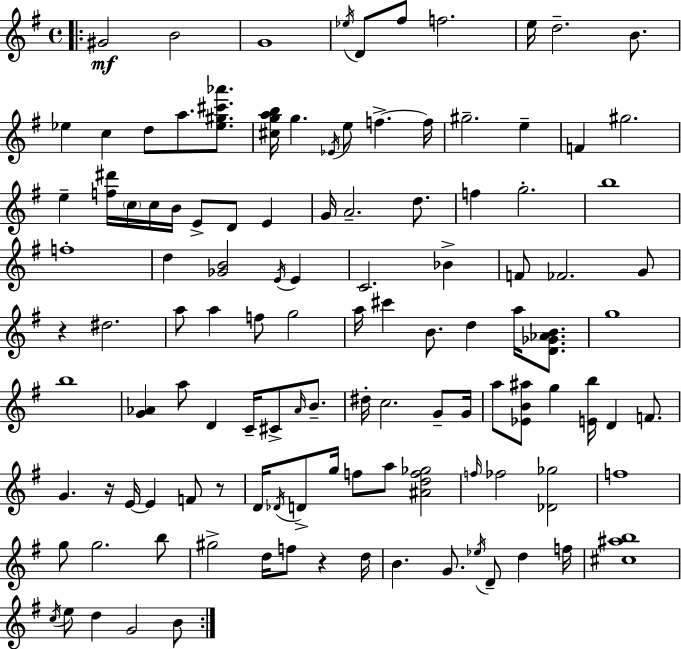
{
  \clef treble
  \time 4/4
  \defaultTimeSignature
  \key e \minor
  \repeat volta 2 { \bar ".|:" gis'2\mf b'2 | g'1 | \acciaccatura { ees''16 } d'8 fis''8 f''2. | e''16 d''2.-- b'8. | \break ees''4 c''4 d''8 a''8. <ees'' gis'' cis''' aes'''>8. | <cis'' g'' a'' b''>16 g''4. \acciaccatura { ees'16 } e''8 f''4.->~ f''16 | gis''2.-- e''4-- | f'4 gis''2. | \break e''4-- <f'' dis'''>16 \parenthesize c''16 c''16 b'16 e'8-> d'8 e'4 | g'16 a'2.-- d''8. | f''4 g''2.-. | b''1 | \break f''1-. | d''4 <ges' b'>2 \acciaccatura { e'16 } e'4 | c'2. bes'4-> | f'8 fes'2. g'8 | \break r4 dis''2. | a''8 a''4 f''8 g''2 | a''16 cis'''4 b'8. d''4 a''16 <d' ges' aes' b'>8. | g''1 | \break b''1 | <g' aes'>4 a''8 d'4 c'16-- cis'8-> \grace { aes'16 } b'8.-- | dis''16-. c''2. g'8-- g'16 | a''8 <ees' b' ais''>8 g''4 <e' b''>16 d'4 f'8. | \break g'4. r16 e'16~ e'4 f'8 r8 | d'16 \acciaccatura { des'16 } d'8-> g''16 f''8 a''8 <ais' d'' f'' ges''>2 | \grace { f''16 } fes''2 <des' ges''>2 | f''1 | \break g''8 g''2. b''8 | gis''2-> d''16 f''8 r4 d''16 | b'4. g'8. \acciaccatura { ees''16 } d'8-- d''4 f''16 | <cis'' ais'' b''>1 | \break \acciaccatura { c''16 } e''8 d''4 g'2 b'8 | }
}